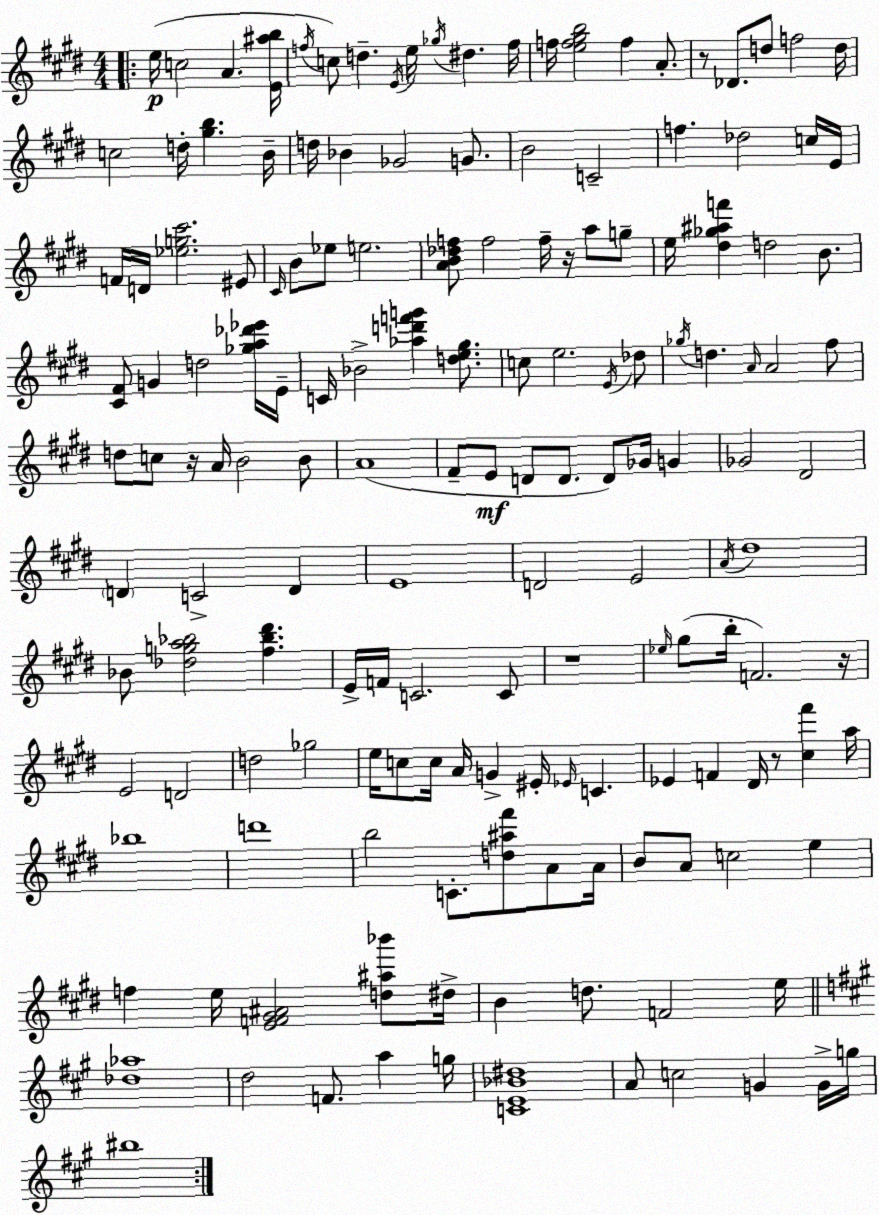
X:1
T:
M:4/4
L:1/8
K:E
|: (!p!e/2 =c4 A3 [E^ab]/2 | {/=f/2} =c) !tenuto!=d3 {/E/2} e/2 {/_g/2} ^d3 =f/2 | =f/2 [e=fgb]4 =f2 .A3/2 | z _D3/2 =d =f4 =d/2 |
=c4 .=d/2 [gb]3 !tenuto!B/2 | =d/2 _B2 _G4 =G3/2 | B4 !tenuto!=C4 | =f3 _d4 =c/2 E/2 |
=F/2 =D/2 [_e=gc']6 ^E | {C/2} B _e =e6 | [AB_d=f] =f4 !tenuto!=f/2 z/2 a !tenuto!=g | e/2 [d_g^a=f']2 =d4 B3/2 |
[CF] =G2 =d4 [_ga_d'_e']/2 !tenuto!=E/2 | =C/2 !accent!_B4 [_a=d'=f'=g']2 [=de^g]3/2 | =c e6 {/E/2} _d | {/_g/2} =d3 {A/2} A4 f |
=d =c z/2 A/2 B4 B | (A8 | !tenuto!F !mf!E =D =D3/2 =D) _G/2 =G2 | _G4 D4 |
=D2 !accent!=C4 =D2 | E8 | =D4 E4 | {/A/2} d8 |
_B [_d=ga_b]4 [f_b^d']3 | !accent!E/2 =F/2 =C6 =C | z8 | {_e/2} (g .b/2 =F6) z/2 |
E4 =D4 | =d4 _g4 | e/2 =c =c/2 A/2 !accent!=G2 .^E/2 {_E/2} =C3 | _E2 =F2 D/2 z [c^f']2 a/2 |
_b8 | =d'8 | b4 .=C3/2 [=d^af'] =A =A/2 | B A =c4 e2 |
=f2 e/2 [E=FG^A]4 [=d^a_b'] !accent!^d/2 | B2 =d3/2 =F4 e/2 ||
K:A
[_d_a]8 | d4 =F3/2 a2 =g/2 | [=CE_B^d]8 | A =c4 =G2 !accent!=G/2 =g/2 |
^b8 :|